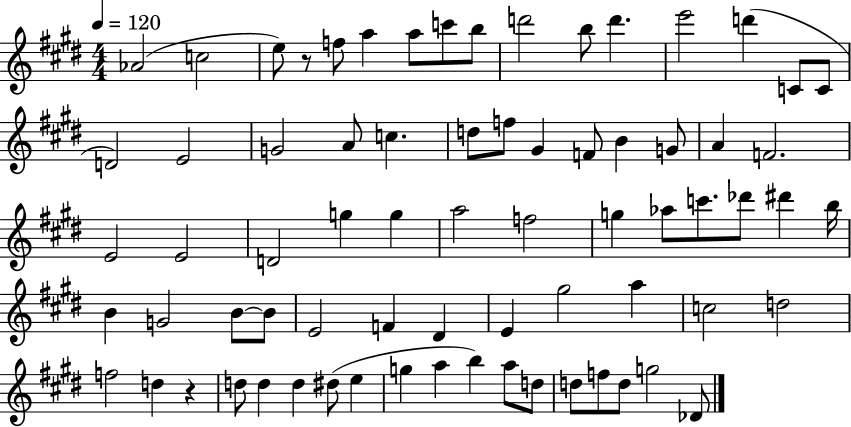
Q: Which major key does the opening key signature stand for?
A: E major